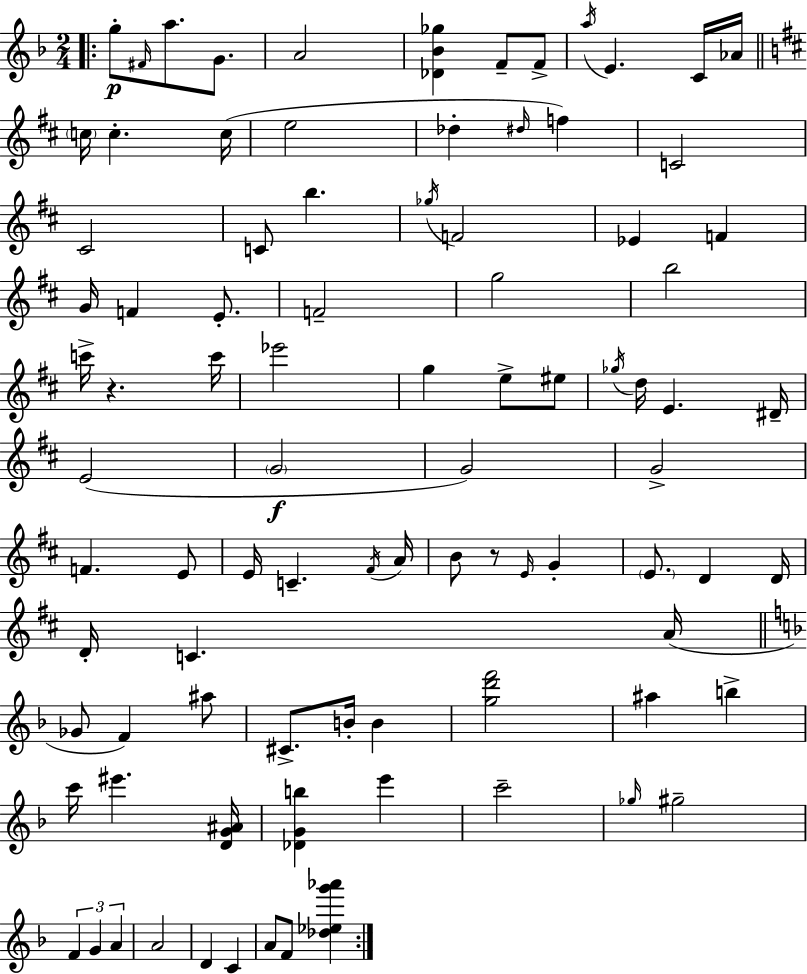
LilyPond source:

{
  \clef treble
  \numericTimeSignature
  \time 2/4
  \key f \major
  \repeat volta 2 { \bar ".|:" g''8-.\p \grace { fis'16 } a''8. g'8. | a'2 | <des' bes' ges''>4 f'8-- f'8-> | \acciaccatura { a''16 } e'4. c'16 aes'16 | \break \bar "||" \break \key d \major \parenthesize c''16 c''4.-. c''16( | e''2 | des''4-. \grace { dis''16 }) f''4 | c'2 | \break cis'2 | c'8 b''4. | \acciaccatura { ges''16 } f'2 | ees'4 f'4 | \break g'16 f'4 e'8.-. | f'2-- | g''2 | b''2 | \break c'''16-> r4. c'''16 | ees'''2 | g''4 e''8-> eis''8 | \acciaccatura { ges''16 } d''16 e'4. dis'16-- | \break e'2( | \parenthesize g'2\f | g'2) | g'2-> | \break f'4. e'8 | e'16 c'4.-- \acciaccatura { fis'16 } a'16 | b'8 r8 \grace { e'16 } g'4-. | \parenthesize e'8. d'4 d'16 | \break d'16-. c'4. a'16( | \bar "||" \break \key d \minor ges'8 f'4) ais''8 | cis'8.-> b'16-. b'4 | <g'' d''' f'''>2 | ais''4 b''4-> | \break c'''16 eis'''4. <d' g' ais'>16 | <des' g' b''>4 e'''4 | c'''2-- | \grace { ges''16 } gis''2-- | \break \tuplet 3/2 { f'4 g'4 a'4 } | a'2 | d'4 c'4 | a'8 f'8 <des'' ees'' g''' aes'''>4 | \break }
}